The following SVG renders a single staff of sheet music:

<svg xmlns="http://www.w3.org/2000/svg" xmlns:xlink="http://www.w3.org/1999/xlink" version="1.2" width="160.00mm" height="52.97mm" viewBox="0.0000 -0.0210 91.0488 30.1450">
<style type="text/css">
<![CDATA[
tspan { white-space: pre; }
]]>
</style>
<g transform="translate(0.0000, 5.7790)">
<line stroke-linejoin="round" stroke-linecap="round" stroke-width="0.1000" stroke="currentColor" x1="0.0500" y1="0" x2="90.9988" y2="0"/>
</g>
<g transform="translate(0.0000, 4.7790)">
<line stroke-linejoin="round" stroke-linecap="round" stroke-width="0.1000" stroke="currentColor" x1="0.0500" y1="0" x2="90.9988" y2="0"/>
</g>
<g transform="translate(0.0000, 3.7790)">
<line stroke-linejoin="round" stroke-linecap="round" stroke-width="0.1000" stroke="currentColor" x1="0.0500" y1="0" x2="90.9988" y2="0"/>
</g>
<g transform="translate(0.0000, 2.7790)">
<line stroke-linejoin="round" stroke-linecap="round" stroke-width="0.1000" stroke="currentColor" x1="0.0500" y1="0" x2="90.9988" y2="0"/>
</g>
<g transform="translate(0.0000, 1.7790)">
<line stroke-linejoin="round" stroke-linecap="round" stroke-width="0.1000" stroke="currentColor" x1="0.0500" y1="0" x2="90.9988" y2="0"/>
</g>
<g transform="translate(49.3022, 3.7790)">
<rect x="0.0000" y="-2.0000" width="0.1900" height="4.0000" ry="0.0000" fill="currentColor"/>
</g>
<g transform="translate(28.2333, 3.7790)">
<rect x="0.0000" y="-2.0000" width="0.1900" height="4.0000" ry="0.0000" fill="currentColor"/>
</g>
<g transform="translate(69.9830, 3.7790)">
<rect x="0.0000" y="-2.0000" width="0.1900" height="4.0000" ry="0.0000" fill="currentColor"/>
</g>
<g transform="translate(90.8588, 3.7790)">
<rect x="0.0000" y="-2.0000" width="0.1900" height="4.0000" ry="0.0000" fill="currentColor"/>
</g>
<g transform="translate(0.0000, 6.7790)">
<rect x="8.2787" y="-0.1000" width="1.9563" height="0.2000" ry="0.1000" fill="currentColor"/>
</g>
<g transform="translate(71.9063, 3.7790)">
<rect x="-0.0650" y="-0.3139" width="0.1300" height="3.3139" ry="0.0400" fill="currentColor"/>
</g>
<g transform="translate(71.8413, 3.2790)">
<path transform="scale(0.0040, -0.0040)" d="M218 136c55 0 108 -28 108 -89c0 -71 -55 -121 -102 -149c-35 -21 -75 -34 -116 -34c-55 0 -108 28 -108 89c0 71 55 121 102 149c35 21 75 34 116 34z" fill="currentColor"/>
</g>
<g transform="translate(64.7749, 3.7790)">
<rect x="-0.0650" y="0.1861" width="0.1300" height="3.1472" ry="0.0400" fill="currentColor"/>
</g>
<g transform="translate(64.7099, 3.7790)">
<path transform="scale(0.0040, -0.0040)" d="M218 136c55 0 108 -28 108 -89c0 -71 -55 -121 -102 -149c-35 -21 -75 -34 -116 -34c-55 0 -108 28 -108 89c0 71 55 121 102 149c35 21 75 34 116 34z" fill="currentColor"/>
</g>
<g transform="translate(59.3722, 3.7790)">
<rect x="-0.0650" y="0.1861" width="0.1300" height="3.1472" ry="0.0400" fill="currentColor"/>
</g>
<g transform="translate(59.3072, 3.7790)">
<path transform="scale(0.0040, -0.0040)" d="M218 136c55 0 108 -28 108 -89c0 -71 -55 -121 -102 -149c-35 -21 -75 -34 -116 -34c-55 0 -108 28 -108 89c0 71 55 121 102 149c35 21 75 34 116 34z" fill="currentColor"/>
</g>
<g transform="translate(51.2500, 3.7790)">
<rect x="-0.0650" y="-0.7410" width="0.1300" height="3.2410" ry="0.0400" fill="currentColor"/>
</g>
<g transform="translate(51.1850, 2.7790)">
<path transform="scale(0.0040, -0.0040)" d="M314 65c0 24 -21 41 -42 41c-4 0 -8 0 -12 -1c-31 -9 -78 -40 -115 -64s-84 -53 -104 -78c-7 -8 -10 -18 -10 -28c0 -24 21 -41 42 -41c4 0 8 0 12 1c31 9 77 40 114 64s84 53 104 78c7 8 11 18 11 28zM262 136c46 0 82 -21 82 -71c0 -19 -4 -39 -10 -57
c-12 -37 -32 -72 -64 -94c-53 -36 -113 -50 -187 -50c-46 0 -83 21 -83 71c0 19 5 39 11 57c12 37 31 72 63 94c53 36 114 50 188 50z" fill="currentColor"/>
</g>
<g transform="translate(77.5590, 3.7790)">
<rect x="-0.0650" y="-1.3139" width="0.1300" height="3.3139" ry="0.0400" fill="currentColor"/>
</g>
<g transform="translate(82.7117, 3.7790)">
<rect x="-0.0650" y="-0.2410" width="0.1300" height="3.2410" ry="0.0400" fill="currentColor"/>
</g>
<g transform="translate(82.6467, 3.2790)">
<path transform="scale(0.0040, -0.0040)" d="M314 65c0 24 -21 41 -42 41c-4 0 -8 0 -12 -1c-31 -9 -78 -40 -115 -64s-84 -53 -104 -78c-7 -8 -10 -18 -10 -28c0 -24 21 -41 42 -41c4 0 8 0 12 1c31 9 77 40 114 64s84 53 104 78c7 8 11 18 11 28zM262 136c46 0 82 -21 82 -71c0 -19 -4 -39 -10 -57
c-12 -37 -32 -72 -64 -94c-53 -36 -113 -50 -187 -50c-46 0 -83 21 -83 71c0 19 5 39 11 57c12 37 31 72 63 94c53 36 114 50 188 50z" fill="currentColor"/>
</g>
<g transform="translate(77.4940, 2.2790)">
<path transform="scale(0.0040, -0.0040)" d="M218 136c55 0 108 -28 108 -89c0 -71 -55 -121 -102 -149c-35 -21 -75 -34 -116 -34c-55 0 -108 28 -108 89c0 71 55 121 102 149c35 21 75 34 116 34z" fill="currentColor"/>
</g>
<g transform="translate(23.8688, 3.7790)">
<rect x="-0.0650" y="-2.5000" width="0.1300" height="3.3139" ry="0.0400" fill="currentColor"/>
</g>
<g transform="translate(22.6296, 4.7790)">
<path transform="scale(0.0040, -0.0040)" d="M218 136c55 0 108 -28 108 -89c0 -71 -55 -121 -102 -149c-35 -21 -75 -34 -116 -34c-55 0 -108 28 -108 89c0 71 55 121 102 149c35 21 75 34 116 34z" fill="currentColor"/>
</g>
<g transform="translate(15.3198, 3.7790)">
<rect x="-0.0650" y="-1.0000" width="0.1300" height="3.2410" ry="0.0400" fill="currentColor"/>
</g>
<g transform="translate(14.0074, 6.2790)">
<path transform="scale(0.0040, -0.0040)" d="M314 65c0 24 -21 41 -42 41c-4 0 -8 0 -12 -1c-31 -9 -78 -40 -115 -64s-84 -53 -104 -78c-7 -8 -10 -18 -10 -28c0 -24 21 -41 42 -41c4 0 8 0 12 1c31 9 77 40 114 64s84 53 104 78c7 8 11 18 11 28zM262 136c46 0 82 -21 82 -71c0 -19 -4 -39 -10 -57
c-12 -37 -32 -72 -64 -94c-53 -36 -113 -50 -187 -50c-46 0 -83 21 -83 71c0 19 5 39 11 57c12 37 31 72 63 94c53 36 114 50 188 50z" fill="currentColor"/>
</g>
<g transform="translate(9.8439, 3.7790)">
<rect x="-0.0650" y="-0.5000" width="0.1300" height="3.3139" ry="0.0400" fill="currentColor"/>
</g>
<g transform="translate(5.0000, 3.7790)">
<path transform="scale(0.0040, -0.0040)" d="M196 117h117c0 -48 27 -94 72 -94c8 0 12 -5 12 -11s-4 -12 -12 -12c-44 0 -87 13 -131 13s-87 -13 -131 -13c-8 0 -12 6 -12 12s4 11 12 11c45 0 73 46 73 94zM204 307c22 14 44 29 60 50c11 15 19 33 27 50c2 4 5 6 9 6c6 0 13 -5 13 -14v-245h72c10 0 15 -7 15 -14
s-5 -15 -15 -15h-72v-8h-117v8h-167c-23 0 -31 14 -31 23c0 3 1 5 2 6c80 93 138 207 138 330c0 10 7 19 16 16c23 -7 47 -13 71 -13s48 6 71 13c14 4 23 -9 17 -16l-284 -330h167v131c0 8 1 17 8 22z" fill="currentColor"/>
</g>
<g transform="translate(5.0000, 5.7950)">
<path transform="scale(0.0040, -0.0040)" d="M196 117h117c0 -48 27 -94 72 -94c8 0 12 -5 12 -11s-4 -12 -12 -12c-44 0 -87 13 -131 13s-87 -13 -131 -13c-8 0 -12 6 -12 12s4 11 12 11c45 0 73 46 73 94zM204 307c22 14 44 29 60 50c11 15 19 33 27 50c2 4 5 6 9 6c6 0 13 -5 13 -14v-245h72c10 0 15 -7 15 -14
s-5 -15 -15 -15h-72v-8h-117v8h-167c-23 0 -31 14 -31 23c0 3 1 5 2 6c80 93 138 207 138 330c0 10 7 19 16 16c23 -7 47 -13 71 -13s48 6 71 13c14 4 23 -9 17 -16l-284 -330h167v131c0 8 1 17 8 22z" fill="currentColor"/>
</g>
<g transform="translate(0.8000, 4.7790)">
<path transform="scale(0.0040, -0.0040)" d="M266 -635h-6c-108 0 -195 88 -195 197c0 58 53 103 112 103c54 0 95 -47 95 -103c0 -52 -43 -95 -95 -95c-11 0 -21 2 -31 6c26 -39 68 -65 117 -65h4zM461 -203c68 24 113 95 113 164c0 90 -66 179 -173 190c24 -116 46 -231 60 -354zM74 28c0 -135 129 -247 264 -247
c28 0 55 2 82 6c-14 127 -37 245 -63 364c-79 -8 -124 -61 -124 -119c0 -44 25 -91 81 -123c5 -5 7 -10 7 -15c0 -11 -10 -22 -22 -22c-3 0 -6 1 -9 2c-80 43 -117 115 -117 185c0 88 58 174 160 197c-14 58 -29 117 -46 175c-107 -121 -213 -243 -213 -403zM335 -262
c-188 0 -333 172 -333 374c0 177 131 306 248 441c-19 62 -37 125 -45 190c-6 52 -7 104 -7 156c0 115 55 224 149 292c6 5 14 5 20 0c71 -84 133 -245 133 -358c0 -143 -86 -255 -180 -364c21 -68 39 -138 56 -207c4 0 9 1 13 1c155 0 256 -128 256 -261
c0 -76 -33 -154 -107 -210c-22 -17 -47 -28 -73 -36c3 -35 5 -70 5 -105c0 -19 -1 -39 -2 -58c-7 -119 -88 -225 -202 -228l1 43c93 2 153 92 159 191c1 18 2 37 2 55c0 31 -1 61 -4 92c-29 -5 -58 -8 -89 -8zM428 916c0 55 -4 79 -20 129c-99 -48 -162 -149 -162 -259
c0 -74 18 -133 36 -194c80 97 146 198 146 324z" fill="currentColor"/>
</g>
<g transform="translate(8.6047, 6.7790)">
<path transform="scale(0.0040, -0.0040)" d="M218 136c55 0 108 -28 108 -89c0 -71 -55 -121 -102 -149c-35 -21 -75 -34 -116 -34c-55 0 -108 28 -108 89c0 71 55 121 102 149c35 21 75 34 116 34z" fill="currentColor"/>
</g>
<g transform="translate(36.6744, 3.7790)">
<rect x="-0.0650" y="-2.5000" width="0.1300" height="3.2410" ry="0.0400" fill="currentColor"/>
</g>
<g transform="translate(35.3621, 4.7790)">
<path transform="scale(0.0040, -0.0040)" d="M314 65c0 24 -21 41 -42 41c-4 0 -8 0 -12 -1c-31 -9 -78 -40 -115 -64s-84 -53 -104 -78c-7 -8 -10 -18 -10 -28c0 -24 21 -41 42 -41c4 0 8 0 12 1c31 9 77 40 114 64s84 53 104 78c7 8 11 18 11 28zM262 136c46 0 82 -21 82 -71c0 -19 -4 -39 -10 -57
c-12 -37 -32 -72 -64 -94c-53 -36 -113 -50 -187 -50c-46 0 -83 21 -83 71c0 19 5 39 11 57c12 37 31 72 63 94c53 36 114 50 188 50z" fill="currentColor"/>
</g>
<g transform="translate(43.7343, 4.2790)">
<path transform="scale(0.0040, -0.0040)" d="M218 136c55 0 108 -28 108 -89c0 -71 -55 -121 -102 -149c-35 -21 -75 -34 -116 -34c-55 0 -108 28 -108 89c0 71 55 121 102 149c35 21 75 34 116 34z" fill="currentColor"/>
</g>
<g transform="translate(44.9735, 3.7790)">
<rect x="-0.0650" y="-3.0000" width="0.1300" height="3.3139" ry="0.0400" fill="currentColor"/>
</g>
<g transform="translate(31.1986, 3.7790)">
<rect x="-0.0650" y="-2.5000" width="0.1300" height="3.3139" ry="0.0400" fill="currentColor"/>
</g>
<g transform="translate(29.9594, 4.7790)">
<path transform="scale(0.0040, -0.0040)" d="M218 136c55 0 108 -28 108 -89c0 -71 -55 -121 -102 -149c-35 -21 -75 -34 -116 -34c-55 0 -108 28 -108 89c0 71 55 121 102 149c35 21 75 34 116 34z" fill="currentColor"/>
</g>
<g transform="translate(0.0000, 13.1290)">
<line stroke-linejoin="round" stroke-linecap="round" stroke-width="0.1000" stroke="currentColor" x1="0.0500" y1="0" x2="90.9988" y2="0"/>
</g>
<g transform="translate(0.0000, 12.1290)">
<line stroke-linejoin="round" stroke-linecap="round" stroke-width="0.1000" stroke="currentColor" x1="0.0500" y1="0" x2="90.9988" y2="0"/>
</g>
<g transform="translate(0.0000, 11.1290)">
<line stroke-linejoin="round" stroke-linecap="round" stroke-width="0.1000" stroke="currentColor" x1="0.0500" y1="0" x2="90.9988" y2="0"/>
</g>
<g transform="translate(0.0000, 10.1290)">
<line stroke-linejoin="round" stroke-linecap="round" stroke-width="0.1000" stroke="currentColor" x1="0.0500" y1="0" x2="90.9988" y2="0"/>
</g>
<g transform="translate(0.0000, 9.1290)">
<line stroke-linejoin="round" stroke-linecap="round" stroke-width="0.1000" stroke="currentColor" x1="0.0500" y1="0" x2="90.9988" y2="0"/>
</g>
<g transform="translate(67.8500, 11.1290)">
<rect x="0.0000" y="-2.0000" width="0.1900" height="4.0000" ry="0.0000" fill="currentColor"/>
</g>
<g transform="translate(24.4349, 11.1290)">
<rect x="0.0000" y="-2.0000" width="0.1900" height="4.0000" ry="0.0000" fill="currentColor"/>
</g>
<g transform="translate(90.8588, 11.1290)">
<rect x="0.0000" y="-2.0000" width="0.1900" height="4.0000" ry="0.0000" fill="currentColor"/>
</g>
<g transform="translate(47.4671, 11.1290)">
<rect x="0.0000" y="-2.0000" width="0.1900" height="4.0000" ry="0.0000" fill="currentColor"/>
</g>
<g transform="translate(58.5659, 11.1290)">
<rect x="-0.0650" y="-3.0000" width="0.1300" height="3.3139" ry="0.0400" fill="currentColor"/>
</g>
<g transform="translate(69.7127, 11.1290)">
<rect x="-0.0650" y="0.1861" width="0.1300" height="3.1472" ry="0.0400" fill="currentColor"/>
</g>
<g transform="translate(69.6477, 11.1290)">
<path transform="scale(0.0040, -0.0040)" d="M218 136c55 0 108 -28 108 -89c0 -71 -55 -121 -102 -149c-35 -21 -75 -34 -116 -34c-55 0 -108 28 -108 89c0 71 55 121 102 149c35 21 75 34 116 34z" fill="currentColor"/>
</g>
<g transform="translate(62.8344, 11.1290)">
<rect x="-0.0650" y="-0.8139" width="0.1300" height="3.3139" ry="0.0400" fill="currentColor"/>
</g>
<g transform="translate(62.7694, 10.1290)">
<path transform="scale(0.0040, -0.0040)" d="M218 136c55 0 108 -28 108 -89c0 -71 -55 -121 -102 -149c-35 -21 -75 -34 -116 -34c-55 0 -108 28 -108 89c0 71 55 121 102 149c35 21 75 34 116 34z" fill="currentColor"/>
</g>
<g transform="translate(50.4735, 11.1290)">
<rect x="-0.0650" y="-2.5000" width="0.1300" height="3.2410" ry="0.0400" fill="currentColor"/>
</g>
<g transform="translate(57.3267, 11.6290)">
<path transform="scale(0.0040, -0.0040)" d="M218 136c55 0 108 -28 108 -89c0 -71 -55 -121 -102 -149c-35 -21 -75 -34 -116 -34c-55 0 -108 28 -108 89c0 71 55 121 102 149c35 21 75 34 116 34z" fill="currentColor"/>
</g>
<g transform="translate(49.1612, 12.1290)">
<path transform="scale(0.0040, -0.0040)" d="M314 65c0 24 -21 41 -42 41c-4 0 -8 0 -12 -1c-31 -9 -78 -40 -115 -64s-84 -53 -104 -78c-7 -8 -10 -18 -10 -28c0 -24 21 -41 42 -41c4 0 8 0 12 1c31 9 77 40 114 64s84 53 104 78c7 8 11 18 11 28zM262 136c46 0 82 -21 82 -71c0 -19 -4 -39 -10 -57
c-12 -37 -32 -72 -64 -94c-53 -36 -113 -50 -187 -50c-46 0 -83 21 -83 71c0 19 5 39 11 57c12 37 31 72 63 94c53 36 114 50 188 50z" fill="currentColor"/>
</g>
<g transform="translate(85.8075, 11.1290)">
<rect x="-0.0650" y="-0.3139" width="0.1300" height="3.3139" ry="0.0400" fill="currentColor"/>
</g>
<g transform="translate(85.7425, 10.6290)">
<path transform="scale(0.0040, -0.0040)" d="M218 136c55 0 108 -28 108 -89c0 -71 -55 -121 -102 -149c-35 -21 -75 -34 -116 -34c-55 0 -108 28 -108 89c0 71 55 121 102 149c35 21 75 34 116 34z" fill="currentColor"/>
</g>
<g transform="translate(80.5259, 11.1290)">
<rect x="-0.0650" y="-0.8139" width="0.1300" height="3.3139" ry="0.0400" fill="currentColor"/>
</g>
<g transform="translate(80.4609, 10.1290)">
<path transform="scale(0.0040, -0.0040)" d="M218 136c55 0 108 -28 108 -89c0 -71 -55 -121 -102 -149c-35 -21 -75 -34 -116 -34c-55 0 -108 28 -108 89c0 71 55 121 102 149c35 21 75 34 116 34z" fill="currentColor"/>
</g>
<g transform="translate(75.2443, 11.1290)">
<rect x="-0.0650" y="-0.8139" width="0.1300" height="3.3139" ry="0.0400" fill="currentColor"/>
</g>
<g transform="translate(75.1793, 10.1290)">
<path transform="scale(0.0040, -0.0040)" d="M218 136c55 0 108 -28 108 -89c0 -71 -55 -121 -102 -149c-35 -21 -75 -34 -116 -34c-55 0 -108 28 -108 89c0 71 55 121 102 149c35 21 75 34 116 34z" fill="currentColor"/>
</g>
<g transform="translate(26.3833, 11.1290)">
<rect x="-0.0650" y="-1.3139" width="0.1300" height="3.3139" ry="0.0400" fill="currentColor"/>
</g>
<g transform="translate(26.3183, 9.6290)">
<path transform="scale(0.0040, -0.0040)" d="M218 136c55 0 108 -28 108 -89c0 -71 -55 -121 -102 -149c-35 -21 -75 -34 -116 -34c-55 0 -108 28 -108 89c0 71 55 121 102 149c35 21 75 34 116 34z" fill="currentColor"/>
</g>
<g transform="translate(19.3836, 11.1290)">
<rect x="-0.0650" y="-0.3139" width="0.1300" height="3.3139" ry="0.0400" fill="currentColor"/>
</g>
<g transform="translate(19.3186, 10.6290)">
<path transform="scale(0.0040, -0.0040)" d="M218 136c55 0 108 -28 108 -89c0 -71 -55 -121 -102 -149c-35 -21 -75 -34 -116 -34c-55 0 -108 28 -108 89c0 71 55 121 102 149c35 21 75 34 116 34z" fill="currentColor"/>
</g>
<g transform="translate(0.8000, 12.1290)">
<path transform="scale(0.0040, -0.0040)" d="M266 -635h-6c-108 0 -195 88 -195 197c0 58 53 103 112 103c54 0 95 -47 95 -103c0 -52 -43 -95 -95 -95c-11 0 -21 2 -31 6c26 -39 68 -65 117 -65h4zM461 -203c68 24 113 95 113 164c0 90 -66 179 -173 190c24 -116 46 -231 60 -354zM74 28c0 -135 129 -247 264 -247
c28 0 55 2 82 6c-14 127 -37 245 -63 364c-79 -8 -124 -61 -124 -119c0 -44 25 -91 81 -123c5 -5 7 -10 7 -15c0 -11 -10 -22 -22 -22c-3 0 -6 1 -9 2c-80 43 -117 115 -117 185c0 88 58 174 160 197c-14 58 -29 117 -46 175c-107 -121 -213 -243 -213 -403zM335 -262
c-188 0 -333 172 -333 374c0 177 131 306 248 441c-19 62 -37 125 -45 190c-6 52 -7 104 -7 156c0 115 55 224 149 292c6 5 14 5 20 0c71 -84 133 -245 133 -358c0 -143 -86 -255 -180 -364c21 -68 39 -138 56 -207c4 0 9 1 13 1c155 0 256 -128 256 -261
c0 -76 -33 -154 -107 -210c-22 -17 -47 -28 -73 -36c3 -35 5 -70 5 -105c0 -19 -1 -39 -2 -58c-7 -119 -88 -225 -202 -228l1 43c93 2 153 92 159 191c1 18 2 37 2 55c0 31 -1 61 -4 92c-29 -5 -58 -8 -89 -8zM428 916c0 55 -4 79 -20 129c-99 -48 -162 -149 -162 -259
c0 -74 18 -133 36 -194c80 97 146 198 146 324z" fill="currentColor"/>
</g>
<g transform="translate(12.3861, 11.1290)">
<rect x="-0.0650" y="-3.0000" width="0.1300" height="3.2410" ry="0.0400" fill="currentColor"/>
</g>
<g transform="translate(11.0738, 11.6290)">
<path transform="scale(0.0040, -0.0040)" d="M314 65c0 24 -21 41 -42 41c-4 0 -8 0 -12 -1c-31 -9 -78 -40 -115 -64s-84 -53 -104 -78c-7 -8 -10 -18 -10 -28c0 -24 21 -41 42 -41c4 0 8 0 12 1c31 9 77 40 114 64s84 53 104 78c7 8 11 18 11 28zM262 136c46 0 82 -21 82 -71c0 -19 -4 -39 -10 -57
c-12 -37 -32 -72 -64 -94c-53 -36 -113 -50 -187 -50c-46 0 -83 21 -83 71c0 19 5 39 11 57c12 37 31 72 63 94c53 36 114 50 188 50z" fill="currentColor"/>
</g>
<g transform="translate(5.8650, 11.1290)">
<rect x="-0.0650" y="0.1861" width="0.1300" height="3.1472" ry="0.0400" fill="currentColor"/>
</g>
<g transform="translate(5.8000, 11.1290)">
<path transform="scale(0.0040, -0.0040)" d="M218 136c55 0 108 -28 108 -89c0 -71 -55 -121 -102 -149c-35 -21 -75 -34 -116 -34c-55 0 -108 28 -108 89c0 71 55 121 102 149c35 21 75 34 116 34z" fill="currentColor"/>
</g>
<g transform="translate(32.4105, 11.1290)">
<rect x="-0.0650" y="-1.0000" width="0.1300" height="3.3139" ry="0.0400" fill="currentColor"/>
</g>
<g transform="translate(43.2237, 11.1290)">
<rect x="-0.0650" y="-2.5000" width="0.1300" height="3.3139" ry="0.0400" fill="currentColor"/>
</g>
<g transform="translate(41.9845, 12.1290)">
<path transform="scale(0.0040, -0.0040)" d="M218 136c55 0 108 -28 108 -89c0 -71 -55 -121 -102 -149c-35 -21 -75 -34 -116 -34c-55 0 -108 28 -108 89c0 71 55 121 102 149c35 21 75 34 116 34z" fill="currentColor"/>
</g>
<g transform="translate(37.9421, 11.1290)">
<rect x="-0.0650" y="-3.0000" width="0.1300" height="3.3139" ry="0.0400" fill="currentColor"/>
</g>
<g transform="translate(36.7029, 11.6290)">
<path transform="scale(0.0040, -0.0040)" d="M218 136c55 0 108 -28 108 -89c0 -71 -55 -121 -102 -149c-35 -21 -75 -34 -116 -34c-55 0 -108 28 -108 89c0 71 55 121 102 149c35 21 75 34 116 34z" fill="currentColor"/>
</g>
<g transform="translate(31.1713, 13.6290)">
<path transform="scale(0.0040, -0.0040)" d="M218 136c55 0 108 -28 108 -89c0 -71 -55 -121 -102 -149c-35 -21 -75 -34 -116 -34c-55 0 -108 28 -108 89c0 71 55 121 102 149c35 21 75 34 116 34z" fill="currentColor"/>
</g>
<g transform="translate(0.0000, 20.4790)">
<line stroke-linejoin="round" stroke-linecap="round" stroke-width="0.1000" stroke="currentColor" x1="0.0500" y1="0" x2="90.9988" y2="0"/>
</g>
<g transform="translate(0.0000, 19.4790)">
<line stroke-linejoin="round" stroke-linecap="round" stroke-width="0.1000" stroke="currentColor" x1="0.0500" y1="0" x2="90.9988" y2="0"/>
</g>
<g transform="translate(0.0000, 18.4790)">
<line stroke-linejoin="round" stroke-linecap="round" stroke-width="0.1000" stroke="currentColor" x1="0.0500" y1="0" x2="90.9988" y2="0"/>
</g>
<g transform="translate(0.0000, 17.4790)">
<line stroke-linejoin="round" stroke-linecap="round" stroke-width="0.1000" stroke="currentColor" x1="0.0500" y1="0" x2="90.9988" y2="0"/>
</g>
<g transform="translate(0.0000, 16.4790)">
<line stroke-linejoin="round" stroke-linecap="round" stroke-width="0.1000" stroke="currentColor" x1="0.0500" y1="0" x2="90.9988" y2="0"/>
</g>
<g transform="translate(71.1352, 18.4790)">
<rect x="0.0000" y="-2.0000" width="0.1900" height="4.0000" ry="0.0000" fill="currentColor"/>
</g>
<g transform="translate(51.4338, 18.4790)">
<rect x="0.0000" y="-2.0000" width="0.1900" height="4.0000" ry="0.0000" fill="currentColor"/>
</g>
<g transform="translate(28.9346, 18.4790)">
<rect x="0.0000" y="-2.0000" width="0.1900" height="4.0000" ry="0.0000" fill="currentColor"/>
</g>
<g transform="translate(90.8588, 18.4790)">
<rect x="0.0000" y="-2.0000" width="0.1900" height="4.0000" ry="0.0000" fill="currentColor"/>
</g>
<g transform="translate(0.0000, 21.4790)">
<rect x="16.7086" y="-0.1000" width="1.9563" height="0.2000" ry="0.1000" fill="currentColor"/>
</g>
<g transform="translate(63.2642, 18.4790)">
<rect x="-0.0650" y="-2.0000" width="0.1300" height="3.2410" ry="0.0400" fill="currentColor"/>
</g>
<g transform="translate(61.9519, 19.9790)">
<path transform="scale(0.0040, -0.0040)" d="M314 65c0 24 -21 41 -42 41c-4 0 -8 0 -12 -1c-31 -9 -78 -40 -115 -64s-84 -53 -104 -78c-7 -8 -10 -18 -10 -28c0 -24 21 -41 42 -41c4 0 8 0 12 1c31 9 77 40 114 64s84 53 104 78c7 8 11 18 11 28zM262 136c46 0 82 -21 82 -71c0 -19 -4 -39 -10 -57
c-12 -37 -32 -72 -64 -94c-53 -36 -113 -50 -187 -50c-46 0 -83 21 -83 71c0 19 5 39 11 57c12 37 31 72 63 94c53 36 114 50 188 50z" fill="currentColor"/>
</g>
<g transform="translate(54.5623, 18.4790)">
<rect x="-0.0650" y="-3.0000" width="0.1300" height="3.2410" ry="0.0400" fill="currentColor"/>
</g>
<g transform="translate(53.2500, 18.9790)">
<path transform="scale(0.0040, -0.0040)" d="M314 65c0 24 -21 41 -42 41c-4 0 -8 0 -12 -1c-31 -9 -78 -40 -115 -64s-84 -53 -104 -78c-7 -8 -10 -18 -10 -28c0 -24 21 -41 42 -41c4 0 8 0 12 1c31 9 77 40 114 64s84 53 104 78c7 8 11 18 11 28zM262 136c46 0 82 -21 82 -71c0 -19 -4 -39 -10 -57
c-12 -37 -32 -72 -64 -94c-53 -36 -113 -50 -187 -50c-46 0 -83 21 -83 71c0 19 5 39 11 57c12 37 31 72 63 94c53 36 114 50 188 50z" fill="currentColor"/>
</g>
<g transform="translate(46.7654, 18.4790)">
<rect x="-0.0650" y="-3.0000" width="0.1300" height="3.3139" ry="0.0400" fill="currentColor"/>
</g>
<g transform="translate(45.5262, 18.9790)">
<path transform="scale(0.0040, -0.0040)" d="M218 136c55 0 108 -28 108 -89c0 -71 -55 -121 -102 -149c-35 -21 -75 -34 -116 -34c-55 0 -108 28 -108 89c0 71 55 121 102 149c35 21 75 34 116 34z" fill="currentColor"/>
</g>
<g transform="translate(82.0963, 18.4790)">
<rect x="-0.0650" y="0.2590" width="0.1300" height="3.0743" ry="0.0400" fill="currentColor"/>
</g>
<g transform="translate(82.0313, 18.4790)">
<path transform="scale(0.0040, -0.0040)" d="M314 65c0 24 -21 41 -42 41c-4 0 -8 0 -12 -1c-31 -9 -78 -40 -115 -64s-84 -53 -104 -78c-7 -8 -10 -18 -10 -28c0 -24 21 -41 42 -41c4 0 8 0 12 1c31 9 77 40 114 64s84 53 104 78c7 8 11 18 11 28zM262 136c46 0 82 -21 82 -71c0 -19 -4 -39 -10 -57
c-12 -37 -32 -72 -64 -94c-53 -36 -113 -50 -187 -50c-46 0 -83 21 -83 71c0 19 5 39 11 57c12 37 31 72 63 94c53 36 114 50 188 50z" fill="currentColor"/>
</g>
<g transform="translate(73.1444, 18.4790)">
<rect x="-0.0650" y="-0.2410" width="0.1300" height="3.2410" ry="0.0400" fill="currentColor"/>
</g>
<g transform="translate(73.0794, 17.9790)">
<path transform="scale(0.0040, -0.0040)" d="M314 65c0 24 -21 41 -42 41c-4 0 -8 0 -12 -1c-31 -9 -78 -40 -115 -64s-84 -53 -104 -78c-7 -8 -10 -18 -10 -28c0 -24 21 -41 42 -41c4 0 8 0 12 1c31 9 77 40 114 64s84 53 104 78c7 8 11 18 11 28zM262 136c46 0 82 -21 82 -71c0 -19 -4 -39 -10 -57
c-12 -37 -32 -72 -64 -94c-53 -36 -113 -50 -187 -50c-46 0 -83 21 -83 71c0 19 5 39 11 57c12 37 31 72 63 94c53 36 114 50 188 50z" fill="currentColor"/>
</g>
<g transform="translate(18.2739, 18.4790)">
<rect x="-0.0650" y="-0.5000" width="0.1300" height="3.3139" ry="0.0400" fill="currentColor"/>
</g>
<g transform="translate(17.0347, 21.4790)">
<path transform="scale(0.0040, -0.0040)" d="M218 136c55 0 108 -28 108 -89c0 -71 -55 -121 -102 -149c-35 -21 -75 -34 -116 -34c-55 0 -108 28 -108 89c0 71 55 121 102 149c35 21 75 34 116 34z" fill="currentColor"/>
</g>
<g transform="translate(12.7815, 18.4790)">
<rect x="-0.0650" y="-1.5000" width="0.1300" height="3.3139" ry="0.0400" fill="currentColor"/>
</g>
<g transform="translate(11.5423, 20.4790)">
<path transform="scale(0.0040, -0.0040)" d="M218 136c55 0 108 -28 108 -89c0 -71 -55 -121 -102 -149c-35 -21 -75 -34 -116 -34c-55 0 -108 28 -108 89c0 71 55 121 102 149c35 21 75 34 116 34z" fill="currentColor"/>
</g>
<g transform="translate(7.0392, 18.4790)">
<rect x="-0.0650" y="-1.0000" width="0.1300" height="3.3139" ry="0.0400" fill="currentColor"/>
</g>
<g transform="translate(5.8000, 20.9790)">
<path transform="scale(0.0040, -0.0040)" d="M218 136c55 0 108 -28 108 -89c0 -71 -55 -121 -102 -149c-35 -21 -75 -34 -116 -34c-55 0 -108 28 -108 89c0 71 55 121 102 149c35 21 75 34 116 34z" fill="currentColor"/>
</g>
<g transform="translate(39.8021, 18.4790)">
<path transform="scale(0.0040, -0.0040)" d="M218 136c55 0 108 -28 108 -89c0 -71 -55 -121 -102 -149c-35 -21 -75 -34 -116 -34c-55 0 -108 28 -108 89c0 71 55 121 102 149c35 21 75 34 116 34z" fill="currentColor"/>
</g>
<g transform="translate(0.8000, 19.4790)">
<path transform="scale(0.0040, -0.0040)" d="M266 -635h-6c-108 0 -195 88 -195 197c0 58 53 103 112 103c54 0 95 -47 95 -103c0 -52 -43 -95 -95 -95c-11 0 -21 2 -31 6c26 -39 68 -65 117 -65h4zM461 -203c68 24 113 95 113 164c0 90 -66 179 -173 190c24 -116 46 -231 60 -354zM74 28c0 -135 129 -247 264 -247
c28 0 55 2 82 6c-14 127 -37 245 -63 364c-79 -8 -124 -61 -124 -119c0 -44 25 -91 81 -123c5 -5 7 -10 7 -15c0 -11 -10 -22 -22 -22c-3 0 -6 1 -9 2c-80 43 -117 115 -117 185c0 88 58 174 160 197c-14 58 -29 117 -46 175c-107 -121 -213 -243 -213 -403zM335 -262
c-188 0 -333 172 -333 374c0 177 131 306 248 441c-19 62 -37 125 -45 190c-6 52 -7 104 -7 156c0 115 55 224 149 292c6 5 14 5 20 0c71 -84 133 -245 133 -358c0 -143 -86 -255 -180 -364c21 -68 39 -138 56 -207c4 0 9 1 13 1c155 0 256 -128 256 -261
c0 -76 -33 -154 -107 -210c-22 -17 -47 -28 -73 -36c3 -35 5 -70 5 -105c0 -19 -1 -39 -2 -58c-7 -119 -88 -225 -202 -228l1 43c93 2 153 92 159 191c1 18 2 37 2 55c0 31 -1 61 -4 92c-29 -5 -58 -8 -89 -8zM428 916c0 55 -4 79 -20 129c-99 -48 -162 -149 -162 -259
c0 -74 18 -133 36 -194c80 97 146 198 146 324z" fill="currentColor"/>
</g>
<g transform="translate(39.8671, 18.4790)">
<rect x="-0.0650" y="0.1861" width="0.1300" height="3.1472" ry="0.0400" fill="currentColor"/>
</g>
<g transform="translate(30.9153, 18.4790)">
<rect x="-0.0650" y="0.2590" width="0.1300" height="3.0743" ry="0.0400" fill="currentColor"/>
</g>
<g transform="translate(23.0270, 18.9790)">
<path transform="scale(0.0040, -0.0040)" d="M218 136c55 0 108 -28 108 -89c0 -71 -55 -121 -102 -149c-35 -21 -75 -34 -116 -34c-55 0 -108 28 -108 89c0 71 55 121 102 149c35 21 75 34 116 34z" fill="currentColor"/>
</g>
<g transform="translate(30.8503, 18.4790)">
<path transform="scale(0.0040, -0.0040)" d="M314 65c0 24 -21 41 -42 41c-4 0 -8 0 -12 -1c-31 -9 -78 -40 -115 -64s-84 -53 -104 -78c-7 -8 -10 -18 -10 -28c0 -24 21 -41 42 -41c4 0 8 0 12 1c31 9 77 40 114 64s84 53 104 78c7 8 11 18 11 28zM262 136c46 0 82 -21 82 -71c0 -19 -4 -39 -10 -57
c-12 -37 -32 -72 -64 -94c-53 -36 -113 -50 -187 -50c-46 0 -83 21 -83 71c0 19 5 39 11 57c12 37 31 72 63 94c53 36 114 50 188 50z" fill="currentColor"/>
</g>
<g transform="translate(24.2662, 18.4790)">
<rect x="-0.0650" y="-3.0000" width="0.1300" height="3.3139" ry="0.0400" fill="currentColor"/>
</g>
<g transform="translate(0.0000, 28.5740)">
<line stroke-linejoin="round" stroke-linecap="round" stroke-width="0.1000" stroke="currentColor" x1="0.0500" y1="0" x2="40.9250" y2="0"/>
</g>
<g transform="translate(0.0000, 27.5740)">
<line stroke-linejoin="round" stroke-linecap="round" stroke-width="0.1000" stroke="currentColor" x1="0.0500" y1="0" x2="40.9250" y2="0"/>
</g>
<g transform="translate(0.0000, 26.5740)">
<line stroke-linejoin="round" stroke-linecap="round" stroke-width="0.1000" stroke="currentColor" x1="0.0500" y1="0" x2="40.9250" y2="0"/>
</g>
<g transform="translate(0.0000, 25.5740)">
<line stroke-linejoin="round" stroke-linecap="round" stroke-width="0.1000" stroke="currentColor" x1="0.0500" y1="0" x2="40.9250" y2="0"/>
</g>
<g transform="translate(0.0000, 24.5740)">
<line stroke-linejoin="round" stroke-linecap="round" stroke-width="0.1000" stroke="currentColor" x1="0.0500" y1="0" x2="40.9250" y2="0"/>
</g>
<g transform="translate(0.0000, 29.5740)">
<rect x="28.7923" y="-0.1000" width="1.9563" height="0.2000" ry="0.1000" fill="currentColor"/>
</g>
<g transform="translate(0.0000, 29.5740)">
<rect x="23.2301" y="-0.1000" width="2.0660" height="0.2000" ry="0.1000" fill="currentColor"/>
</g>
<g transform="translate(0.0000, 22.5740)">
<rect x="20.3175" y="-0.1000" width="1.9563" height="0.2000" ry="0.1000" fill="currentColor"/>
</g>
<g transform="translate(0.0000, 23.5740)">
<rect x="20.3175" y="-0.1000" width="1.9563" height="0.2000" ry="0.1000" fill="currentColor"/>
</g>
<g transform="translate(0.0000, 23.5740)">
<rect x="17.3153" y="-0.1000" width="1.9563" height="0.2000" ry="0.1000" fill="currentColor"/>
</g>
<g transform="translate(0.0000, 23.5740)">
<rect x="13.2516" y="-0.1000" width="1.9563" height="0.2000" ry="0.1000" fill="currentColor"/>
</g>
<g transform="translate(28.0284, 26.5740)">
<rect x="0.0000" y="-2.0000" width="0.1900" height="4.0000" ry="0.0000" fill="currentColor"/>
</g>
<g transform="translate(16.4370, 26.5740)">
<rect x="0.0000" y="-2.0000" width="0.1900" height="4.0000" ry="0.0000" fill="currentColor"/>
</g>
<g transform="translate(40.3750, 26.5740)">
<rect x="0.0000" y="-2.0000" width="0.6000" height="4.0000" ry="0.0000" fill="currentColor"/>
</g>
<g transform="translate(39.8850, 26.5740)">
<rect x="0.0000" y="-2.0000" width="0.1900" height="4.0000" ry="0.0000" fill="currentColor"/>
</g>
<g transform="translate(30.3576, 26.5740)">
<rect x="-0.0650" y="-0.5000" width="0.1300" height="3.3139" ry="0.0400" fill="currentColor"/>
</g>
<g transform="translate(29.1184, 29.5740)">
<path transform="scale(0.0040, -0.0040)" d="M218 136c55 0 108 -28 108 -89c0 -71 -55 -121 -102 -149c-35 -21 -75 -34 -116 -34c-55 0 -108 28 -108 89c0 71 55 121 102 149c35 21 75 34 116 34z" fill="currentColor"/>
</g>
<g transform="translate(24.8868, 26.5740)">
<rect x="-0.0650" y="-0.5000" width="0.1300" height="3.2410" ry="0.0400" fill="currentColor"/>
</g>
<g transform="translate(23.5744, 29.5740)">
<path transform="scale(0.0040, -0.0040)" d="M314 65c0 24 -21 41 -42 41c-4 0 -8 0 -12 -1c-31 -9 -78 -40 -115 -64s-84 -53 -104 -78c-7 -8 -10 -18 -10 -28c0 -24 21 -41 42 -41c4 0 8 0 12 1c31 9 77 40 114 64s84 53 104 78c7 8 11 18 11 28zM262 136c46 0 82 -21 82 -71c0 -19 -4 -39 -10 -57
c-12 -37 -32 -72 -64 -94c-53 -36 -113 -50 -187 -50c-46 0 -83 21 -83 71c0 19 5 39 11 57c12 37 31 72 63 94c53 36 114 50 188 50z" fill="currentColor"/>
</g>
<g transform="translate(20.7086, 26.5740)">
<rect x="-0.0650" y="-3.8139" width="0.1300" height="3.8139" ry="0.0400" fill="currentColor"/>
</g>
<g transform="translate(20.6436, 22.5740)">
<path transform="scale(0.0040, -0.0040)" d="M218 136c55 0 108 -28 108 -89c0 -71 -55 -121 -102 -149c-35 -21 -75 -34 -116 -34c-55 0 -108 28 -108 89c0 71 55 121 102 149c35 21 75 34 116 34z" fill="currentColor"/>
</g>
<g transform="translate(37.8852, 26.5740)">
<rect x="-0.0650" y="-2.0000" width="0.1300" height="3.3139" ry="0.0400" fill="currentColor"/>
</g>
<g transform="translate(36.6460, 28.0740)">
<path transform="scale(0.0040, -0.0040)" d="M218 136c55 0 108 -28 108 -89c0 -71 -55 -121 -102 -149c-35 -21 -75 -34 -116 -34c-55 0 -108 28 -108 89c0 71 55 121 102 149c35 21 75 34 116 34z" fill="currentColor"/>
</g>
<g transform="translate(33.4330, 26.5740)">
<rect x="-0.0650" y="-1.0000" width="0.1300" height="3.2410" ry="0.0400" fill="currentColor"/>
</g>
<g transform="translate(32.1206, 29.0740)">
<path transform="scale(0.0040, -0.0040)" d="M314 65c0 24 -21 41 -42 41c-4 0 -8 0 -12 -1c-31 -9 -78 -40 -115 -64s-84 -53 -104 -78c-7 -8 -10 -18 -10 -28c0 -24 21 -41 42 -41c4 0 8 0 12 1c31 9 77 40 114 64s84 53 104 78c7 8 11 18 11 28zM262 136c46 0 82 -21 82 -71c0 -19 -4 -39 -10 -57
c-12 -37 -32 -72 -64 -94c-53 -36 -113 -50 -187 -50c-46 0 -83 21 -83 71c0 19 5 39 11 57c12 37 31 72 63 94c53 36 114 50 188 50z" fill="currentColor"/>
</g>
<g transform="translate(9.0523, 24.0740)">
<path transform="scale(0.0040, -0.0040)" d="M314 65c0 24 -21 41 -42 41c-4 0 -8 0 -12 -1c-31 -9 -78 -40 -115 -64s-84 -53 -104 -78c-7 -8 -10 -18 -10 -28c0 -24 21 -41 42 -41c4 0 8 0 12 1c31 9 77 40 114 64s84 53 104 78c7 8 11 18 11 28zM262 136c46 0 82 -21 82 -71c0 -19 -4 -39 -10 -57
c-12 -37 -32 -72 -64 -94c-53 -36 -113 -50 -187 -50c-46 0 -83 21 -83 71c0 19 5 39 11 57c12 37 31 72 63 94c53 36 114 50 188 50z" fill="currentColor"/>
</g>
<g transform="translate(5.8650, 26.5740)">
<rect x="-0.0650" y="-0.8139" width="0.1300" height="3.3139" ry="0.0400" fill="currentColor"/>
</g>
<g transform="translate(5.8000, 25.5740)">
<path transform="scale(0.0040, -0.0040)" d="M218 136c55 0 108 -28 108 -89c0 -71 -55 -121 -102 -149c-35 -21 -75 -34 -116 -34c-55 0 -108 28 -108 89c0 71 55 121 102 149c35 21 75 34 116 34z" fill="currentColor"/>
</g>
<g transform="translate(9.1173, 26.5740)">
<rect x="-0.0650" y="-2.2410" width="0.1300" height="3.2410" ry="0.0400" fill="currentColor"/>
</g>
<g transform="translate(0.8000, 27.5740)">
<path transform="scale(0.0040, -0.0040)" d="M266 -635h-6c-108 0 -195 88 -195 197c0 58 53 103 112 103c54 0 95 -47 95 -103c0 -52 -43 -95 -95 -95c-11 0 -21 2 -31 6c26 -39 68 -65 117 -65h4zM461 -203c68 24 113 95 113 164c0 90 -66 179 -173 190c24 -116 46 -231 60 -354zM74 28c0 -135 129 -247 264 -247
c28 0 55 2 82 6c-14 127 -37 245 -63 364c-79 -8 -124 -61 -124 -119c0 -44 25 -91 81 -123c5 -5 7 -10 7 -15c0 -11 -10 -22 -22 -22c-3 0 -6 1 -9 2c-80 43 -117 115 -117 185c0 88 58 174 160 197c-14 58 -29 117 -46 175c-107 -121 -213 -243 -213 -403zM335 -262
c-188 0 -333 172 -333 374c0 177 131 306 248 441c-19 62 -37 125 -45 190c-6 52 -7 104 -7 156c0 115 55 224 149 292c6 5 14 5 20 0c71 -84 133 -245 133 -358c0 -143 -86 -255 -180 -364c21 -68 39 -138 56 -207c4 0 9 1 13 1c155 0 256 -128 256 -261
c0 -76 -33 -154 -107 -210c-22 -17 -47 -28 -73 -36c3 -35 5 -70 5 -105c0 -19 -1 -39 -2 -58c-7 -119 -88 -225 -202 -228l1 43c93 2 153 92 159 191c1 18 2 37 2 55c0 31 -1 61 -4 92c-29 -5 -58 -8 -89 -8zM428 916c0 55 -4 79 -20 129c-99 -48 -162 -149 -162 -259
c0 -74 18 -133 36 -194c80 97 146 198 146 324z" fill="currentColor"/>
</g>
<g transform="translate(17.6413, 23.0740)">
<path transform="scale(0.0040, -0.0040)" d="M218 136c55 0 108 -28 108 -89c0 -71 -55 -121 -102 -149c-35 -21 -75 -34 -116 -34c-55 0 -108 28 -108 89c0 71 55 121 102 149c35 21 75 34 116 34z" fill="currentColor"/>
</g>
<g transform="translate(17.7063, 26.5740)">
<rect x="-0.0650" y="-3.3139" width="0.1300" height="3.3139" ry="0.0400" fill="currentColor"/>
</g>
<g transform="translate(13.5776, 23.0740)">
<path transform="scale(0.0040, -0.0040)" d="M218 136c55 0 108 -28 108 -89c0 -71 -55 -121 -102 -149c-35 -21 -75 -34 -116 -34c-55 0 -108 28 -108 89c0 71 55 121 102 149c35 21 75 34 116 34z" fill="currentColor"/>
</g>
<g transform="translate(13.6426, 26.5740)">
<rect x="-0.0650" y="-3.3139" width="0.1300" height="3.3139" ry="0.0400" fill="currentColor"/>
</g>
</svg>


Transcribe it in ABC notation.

X:1
T:
M:4/4
L:1/8
K:C
C2 D4 G2 | G2 G4 A2 | d4 B2 B2 | c2 e2 c4 |
B2 A4 c2 | e2 D2 A2 G2 | G4 A2 d2 | B2 d2 d2 c2 |
D2 E2 C2 A2 | B4 B2 A2 | A4 F4 | c4 B4 |
d2 g4 b2 | b2 c'2 C4 | C2 D4 F2 |]